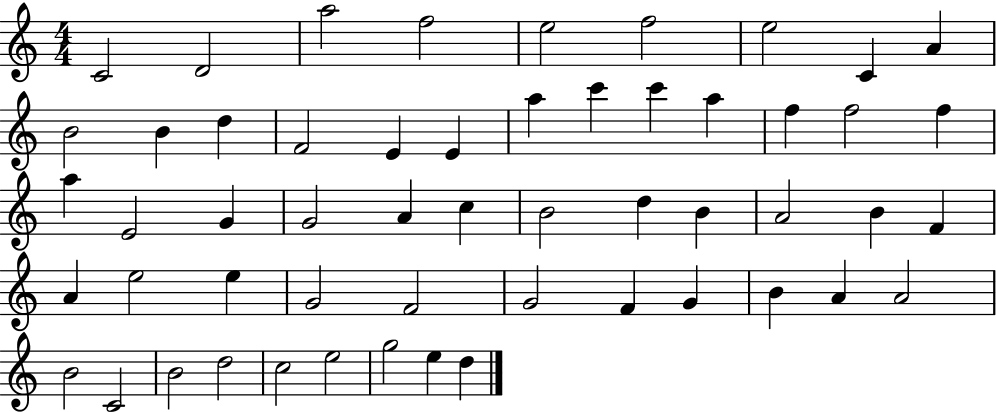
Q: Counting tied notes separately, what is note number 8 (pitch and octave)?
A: C4